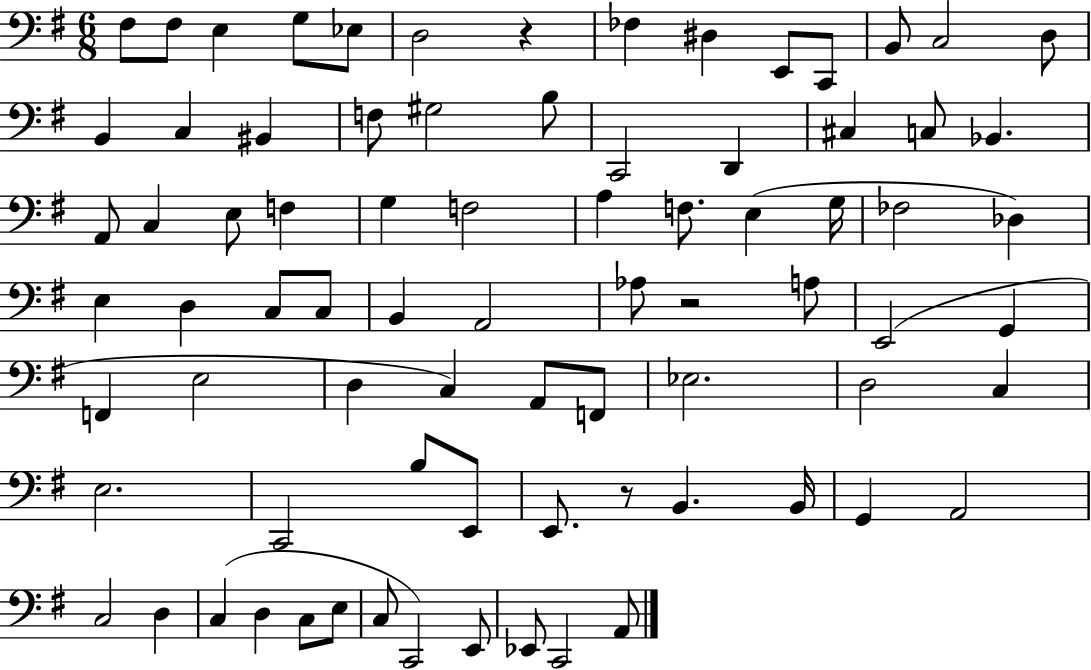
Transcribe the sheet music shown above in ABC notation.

X:1
T:
M:6/8
L:1/8
K:G clef=bass
F, F, E,2 G, _E, | D,4 z2 | _F,2 ^D,2 E,, C,, | B,, C,4 D, |
B,,2 C,2 ^B,,2 | =F, ^G,4 B, | C,,4 D,,2 | ^C,2 =C, _B,,3 |
A,, C,2 E, =F,2 | G,2 =F,4 | A,2 =F,3/2 (E,2 G,/2 | _F,4 _D,2) |
E,2 D,2 C, C, | B,,2 A,,4 | _A, z4 =A, | (E,,4 G,,2 |
=F,,2 E,4 | D,2 C,2) A,, =F,, | _E,6 | D,4 C,2 |
E,6 | C,,4 B, E,, | E,,3/2 z B,,3 B,,/2 | G,,2 A,,4 |
C,4 D,2 | (C,2 D,2 C, E, | C, C,,4) E,, | _E,, C,,4 A,, |]